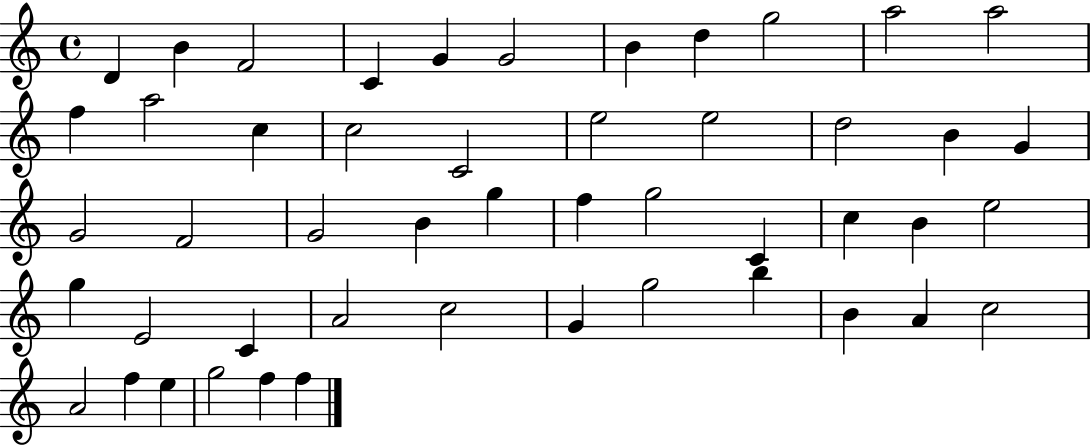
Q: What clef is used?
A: treble